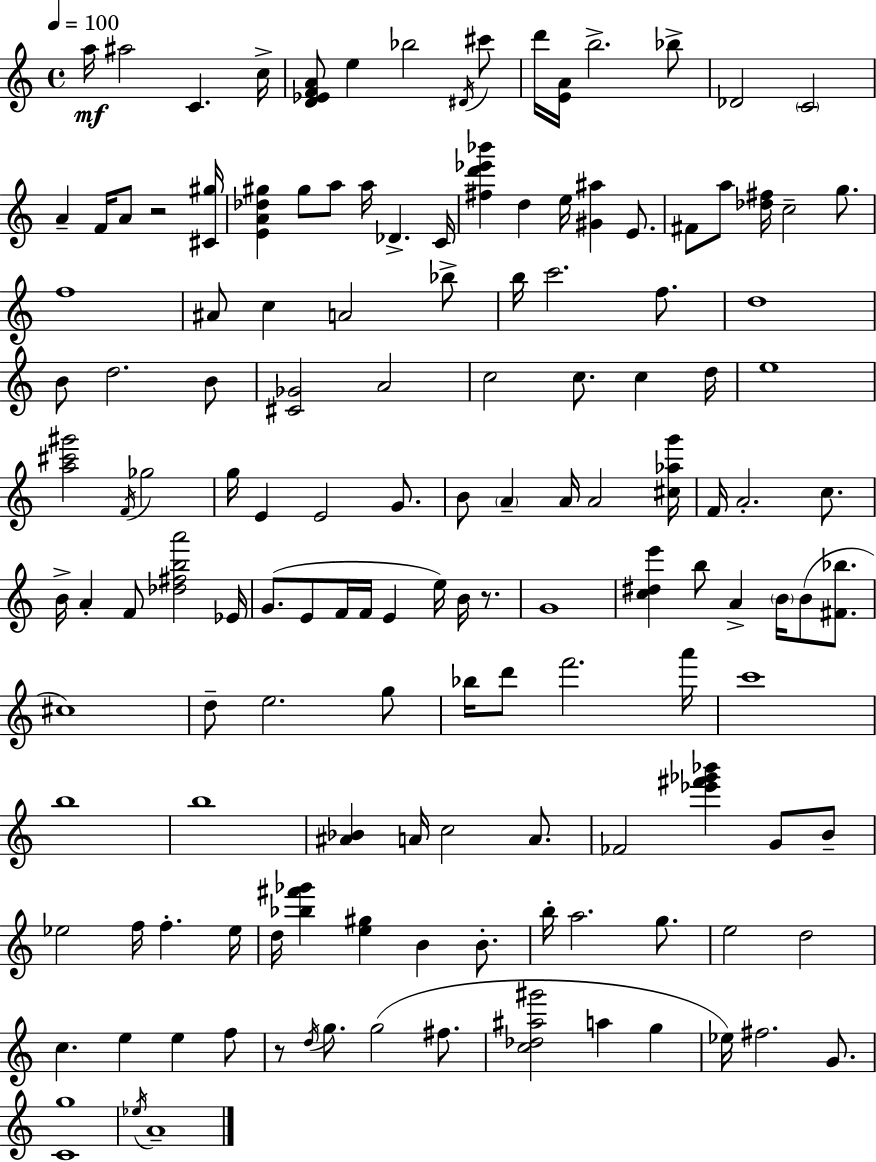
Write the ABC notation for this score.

X:1
T:
M:C
L:1/8
Q:1/4=100
K:Am
!mf!a/2 ^a4 C3 !accent!c/2 | [D_EFA] =e2 _b4 {/^D/2} ^c' | d'/2 [EA]/2 !accent!b6 !accent!_b | _D4 C4 |
!tenuto!A2 F/2 A z4 [^C^g]/2 | [EA_d^g]2 ^g a a/2 !accent!_D3 C/2 | [^fd'_e'_b']2 d2 =e/2 [^G^a]2 =E3/2 | ^F a [_d^f]/2 !tenuto!c4 g3/2 |
f8 | ^A c2 =A4 !accent!_b | b/2 c'6 f3/2 | d8 |
B d6 B | [^C_G]4 A4 | c4 c3/2 c2 d/2 | e8 |
[a^c'^g']4 {/F/2} _g4 | g/2 E2 E4 G3/2 | B !tenuto!A2 A/2 A4 [^c_ag']/2 | F/2 .A6 c3/2 |
!accent!B/2 .A2 F [_d^fba']4 _E/2 | (G3/2 E F/2 F/2 E2 e/2) B/2 z3/2 | G8 | [c^de']2 b !accent!A2 B/2 (B [^F_b]3/2 |
^c8) | !tenuto!d e6 g | _b/2 d' f'6 a'/2 | c'8 |
b8 | b8 | [^A_B]2 =A/2 c4 =A3/2 | _F4 [_e'^f'_g'_b']2 =G !tenuto!=B |
_e4 f/2 .f3 _e/2 | d/2 [_b^f'_g']2 [e^g]2 =B2 .=B3/2 | .b/2 a6 g3/2 | e4 d4 |
c3 e2 e2 f | z {/d/2} g3/2 (g4 ^f3/2 | [c_d^a^g']4 =a2 =g2 | _e/2) ^f6 G3/2 |
[Cg]8 | {/_e/2} !tenuto!A8 |]